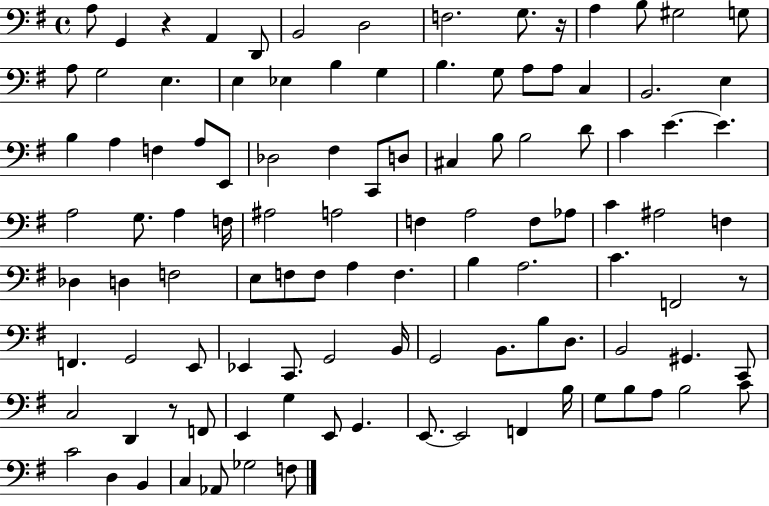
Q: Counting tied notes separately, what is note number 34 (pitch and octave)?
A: C2